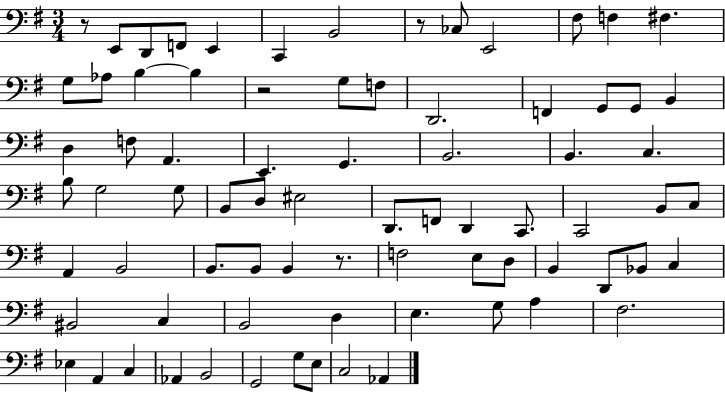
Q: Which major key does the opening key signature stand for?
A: G major